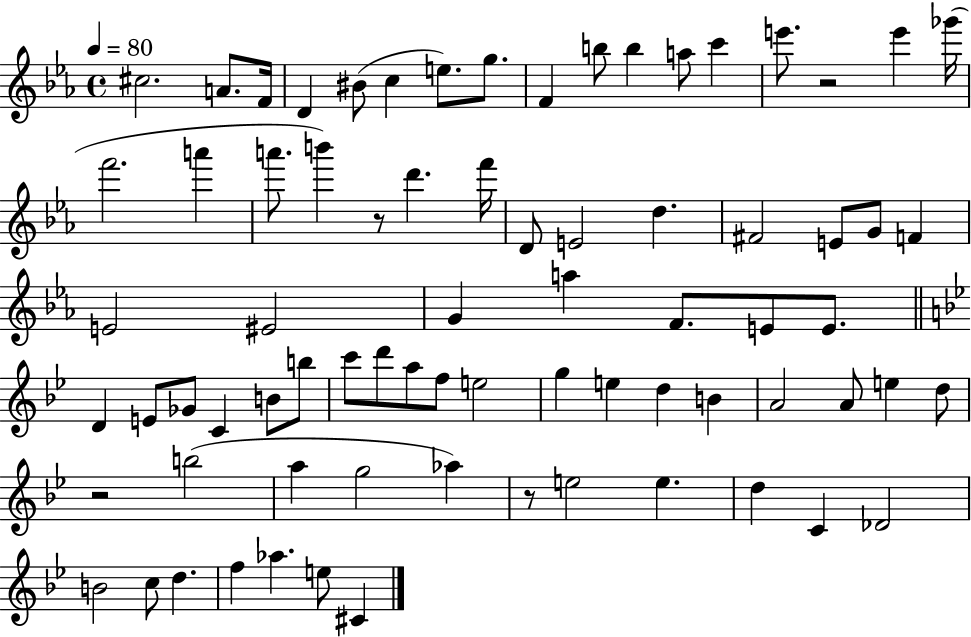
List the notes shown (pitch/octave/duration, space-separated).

C#5/h. A4/e. F4/s D4/q B#4/e C5/q E5/e. G5/e. F4/q B5/e B5/q A5/e C6/q E6/e. R/h E6/q Gb6/s F6/h. A6/q A6/e. B6/q R/e D6/q. F6/s D4/e E4/h D5/q. F#4/h E4/e G4/e F4/q E4/h E#4/h G4/q A5/q F4/e. E4/e E4/e. D4/q E4/e Gb4/e C4/q B4/e B5/e C6/e D6/e A5/e F5/e E5/h G5/q E5/q D5/q B4/q A4/h A4/e E5/q D5/e R/h B5/h A5/q G5/h Ab5/q R/e E5/h E5/q. D5/q C4/q Db4/h B4/h C5/e D5/q. F5/q Ab5/q. E5/e C#4/q